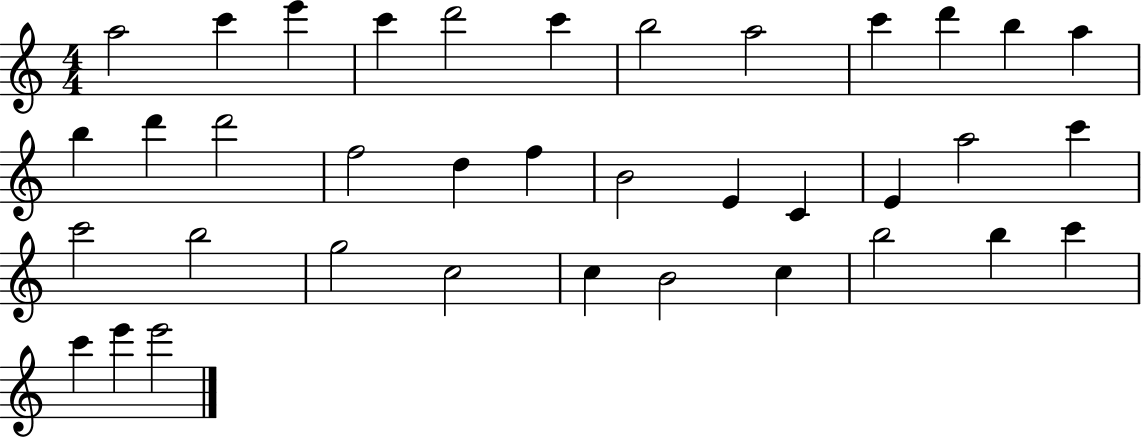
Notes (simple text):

A5/h C6/q E6/q C6/q D6/h C6/q B5/h A5/h C6/q D6/q B5/q A5/q B5/q D6/q D6/h F5/h D5/q F5/q B4/h E4/q C4/q E4/q A5/h C6/q C6/h B5/h G5/h C5/h C5/q B4/h C5/q B5/h B5/q C6/q C6/q E6/q E6/h